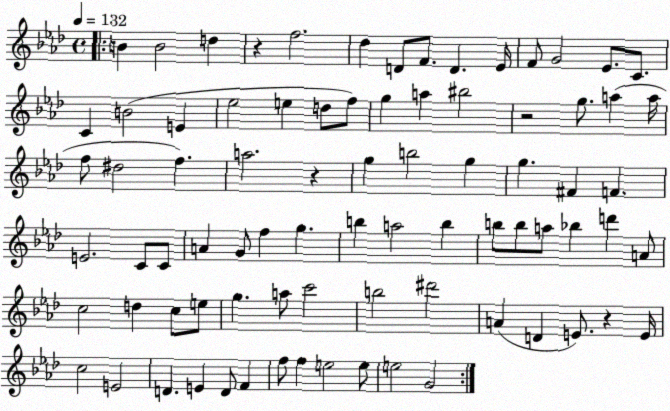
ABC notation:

X:1
T:
M:C
L:1/8
Q:1/4=132
K:Ab
|: =B2 =B4 =d2 | z2 f6 | d2 =D F3/2 =D3 E/2 | F G4 E3/2 C3/2 |
C2 (=B4 =E2 | e4 =e2 =d f) | g2 =a2 ^b4 | z4 g3/2 (=a2 =a/2 |
f ^d4 f3) | =a6 z2 | g2 =b4 g2 | g3 ^F2 =F3 |
=E6 C C | =A2 G f2 g3 | =b2 =a4 =b2 | =b =b =a _b2 =d'2 =A |
c4 =d2 c =e | g3 =a c'4 | =b4 ^d'4 | (=A2 =D2 =E3/2) z2 =E/2 |
c4 =E4 | =D3 =E2 =D F2 | f f2 =e4 =e | =e4 G4 :|